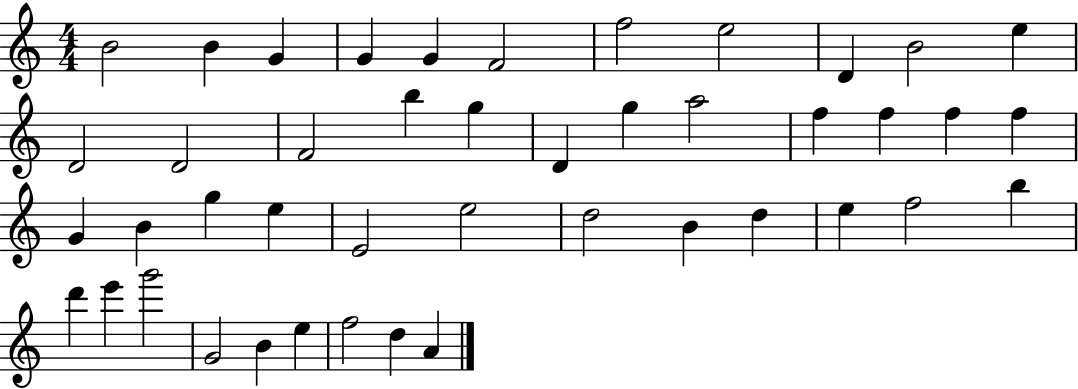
{
  \clef treble
  \numericTimeSignature
  \time 4/4
  \key c \major
  b'2 b'4 g'4 | g'4 g'4 f'2 | f''2 e''2 | d'4 b'2 e''4 | \break d'2 d'2 | f'2 b''4 g''4 | d'4 g''4 a''2 | f''4 f''4 f''4 f''4 | \break g'4 b'4 g''4 e''4 | e'2 e''2 | d''2 b'4 d''4 | e''4 f''2 b''4 | \break d'''4 e'''4 g'''2 | g'2 b'4 e''4 | f''2 d''4 a'4 | \bar "|."
}